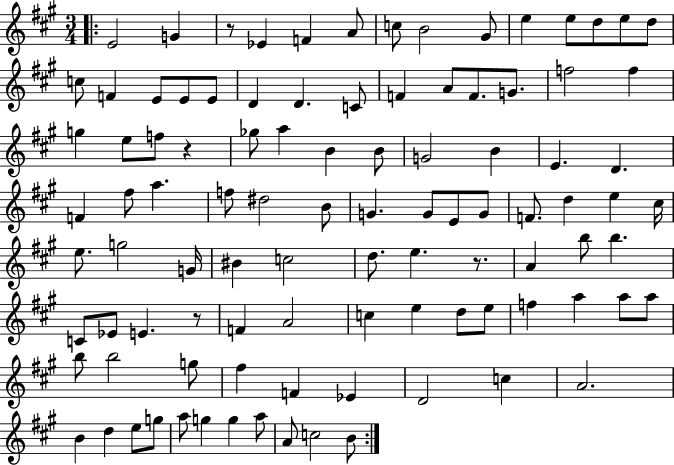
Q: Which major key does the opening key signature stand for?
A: A major